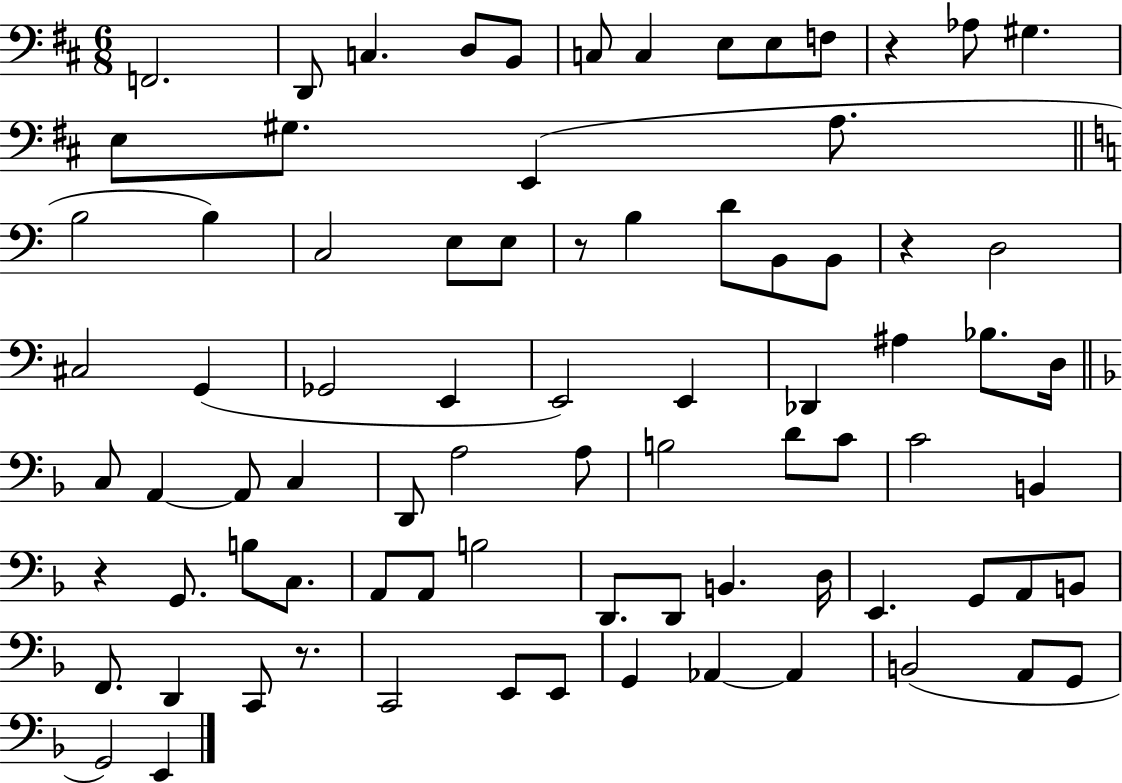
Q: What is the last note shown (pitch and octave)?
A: E2